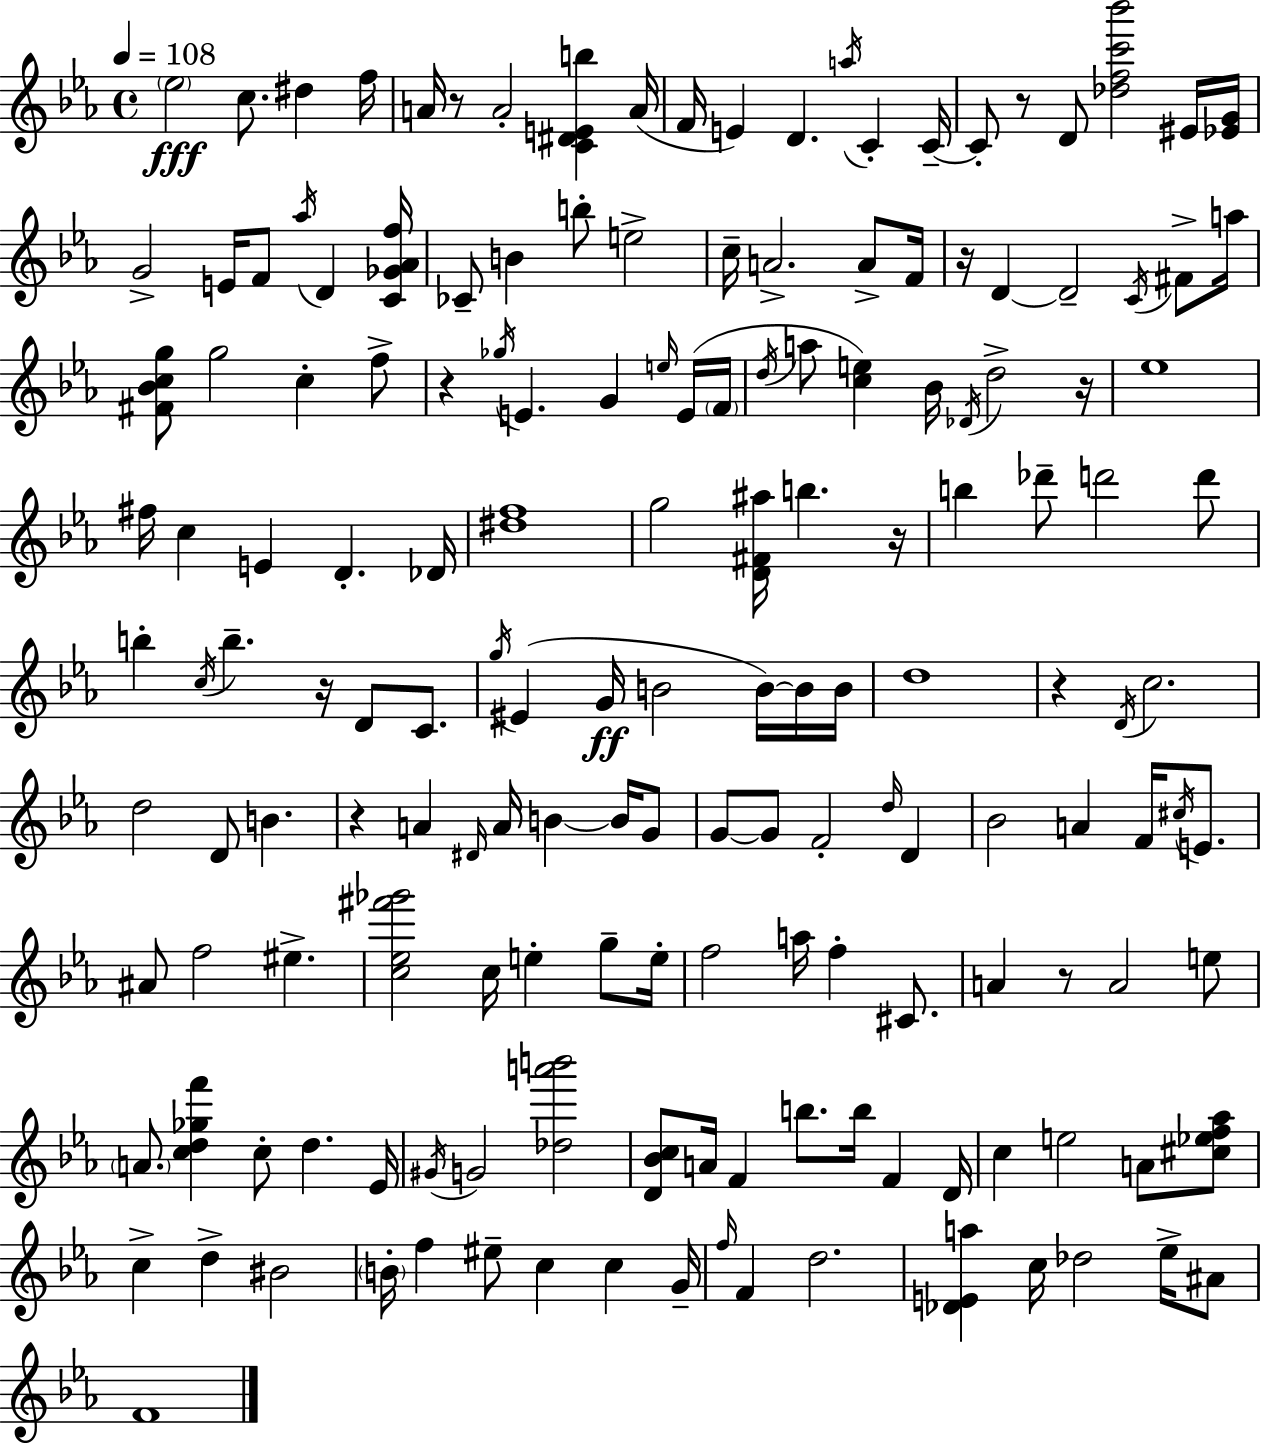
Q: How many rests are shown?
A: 10